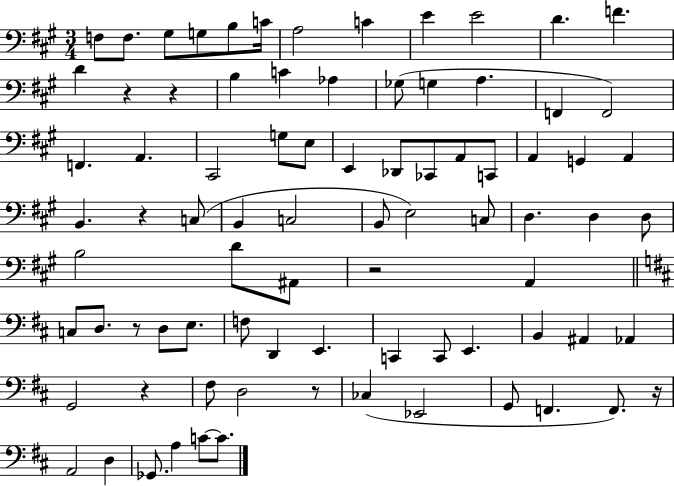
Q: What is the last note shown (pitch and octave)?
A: C4